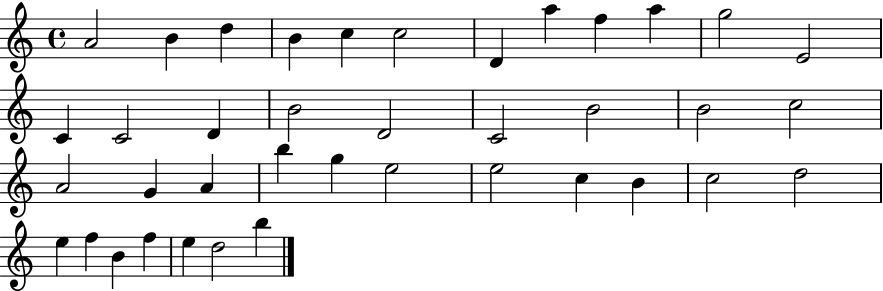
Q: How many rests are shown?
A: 0